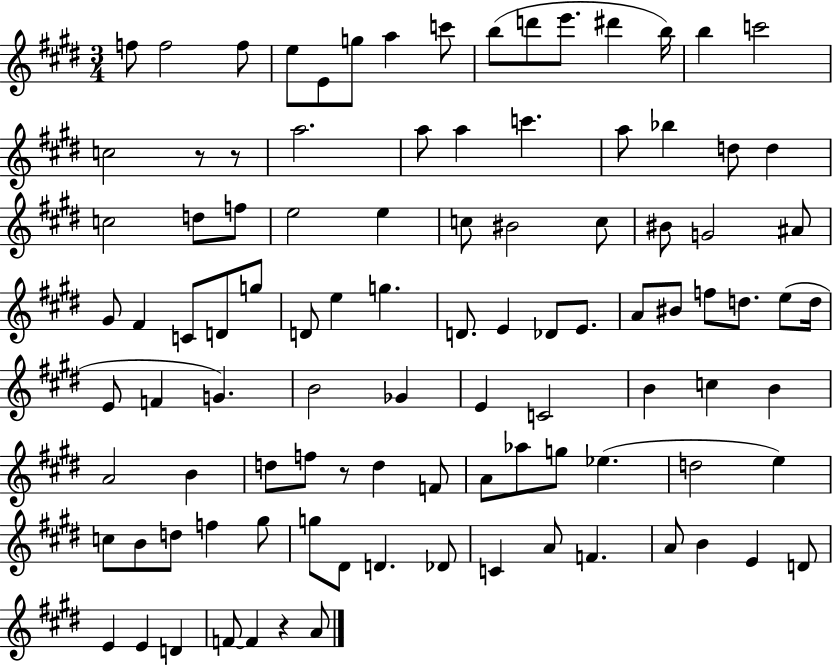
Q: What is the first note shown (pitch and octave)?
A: F5